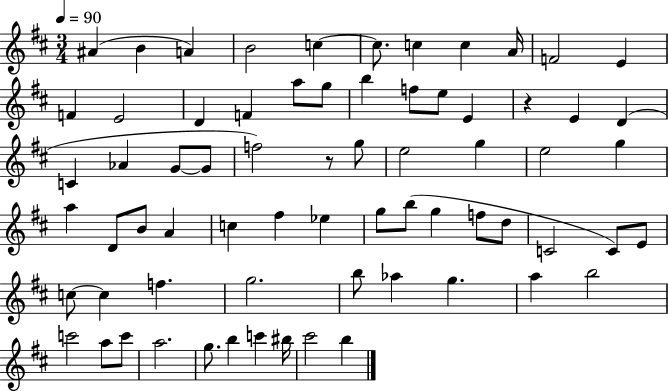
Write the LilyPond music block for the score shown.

{
  \clef treble
  \numericTimeSignature
  \time 3/4
  \key d \major
  \tempo 4 = 90
  ais'4( b'4 a'4) | b'2 c''4~ | c''8. c''4 c''4 a'16 | f'2 e'4 | \break f'4 e'2 | d'4 f'4 a''8 g''8 | b''4 f''8 e''8 e'4 | r4 e'4 d'4( | \break c'4 aes'4 g'8~ g'8 | f''2) r8 g''8 | e''2 g''4 | e''2 g''4 | \break a''4 d'8 b'8 a'4 | c''4 fis''4 ees''4 | g''8 b''8( g''4 f''8 d''8 | c'2 c'8) e'8 | \break c''8~ c''4 f''4. | g''2. | b''8 aes''4 g''4. | a''4 b''2 | \break c'''2 a''8 c'''8 | a''2. | g''8. b''4 c'''4 bis''16 | cis'''2 b''4 | \break \bar "|."
}